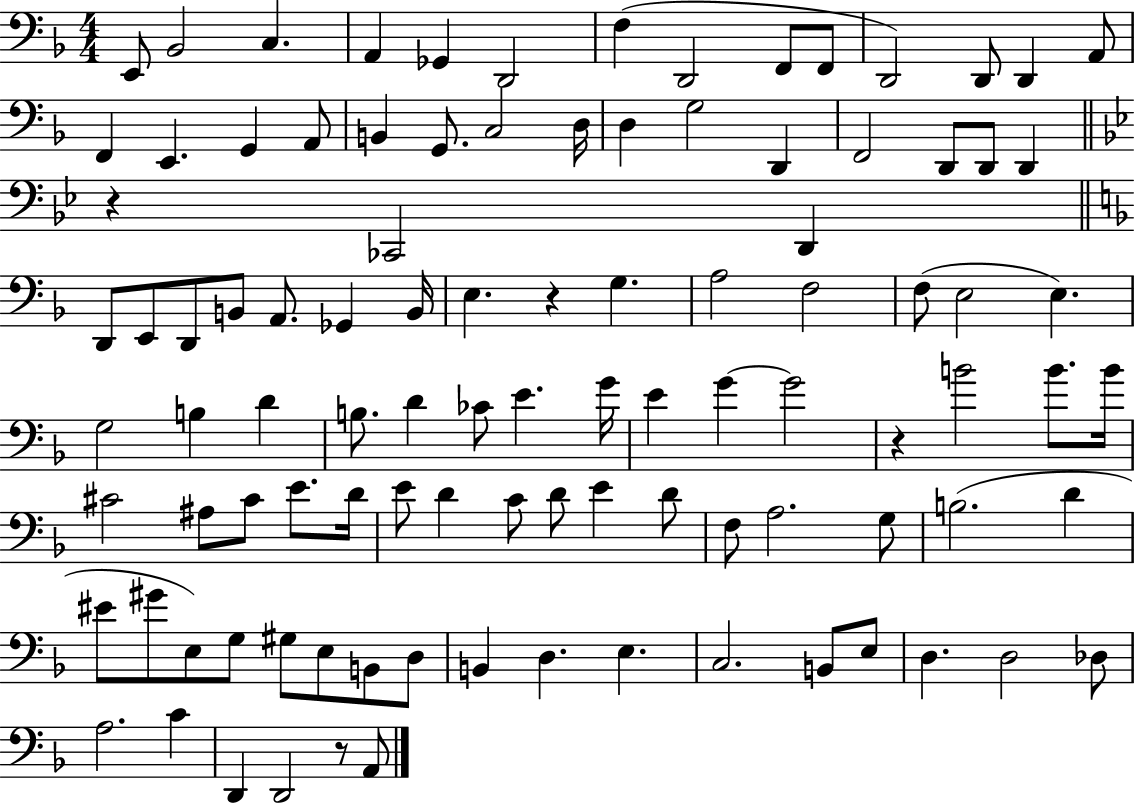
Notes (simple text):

E2/e Bb2/h C3/q. A2/q Gb2/q D2/h F3/q D2/h F2/e F2/e D2/h D2/e D2/q A2/e F2/q E2/q. G2/q A2/e B2/q G2/e. C3/h D3/s D3/q G3/h D2/q F2/h D2/e D2/e D2/q R/q Cb2/h D2/q D2/e E2/e D2/e B2/e A2/e. Gb2/q B2/s E3/q. R/q G3/q. A3/h F3/h F3/e E3/h E3/q. G3/h B3/q D4/q B3/e. D4/q Cb4/e E4/q. G4/s E4/q G4/q G4/h R/q B4/h B4/e. B4/s C#4/h A#3/e C#4/e E4/e. D4/s E4/e D4/q C4/e D4/e E4/q D4/e F3/e A3/h. G3/e B3/h. D4/q E#4/e G#4/e E3/e G3/e G#3/e E3/e B2/e D3/e B2/q D3/q. E3/q. C3/h. B2/e E3/e D3/q. D3/h Db3/e A3/h. C4/q D2/q D2/h R/e A2/e